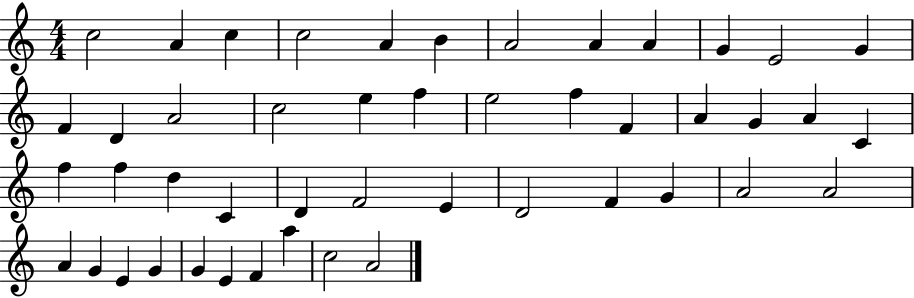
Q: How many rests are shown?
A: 0